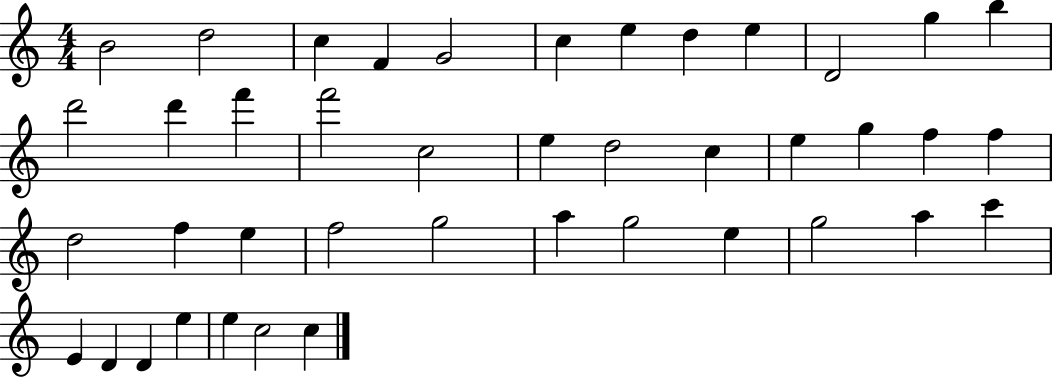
{
  \clef treble
  \numericTimeSignature
  \time 4/4
  \key c \major
  b'2 d''2 | c''4 f'4 g'2 | c''4 e''4 d''4 e''4 | d'2 g''4 b''4 | \break d'''2 d'''4 f'''4 | f'''2 c''2 | e''4 d''2 c''4 | e''4 g''4 f''4 f''4 | \break d''2 f''4 e''4 | f''2 g''2 | a''4 g''2 e''4 | g''2 a''4 c'''4 | \break e'4 d'4 d'4 e''4 | e''4 c''2 c''4 | \bar "|."
}